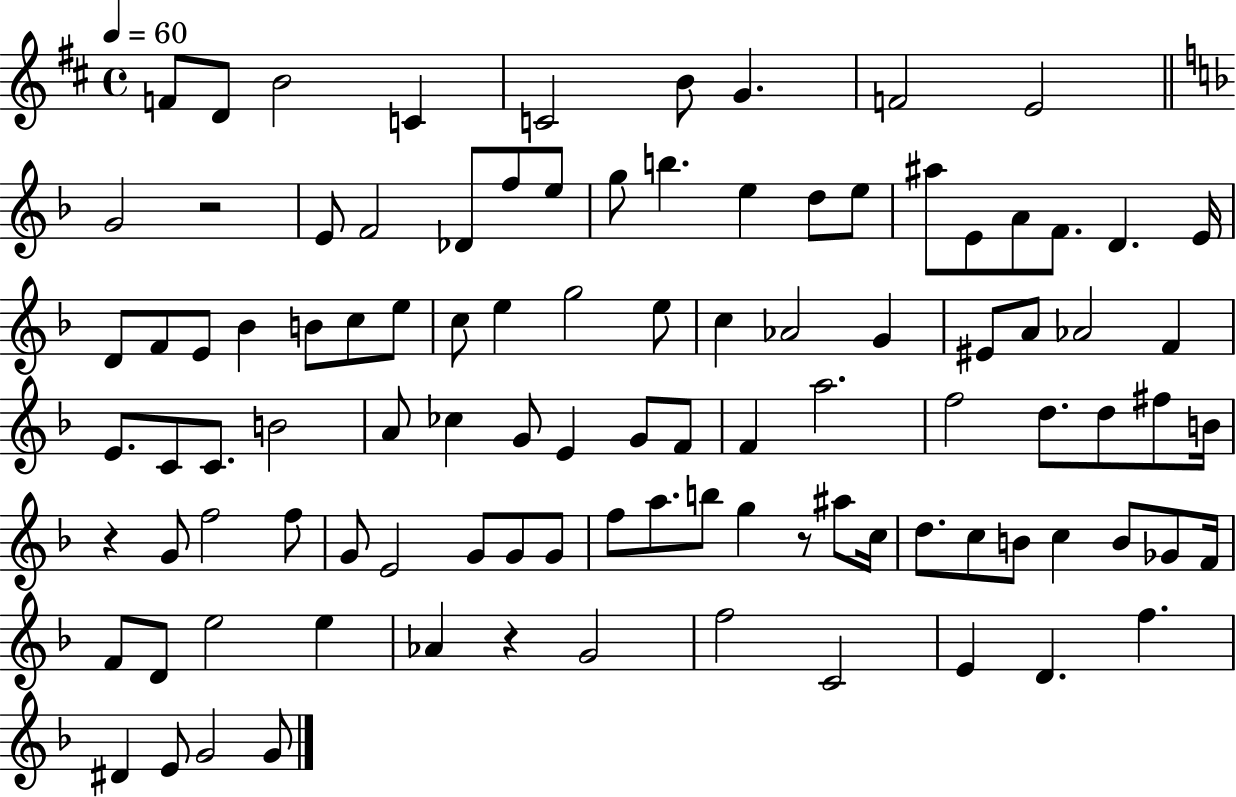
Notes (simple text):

F4/e D4/e B4/h C4/q C4/h B4/e G4/q. F4/h E4/h G4/h R/h E4/e F4/h Db4/e F5/e E5/e G5/e B5/q. E5/q D5/e E5/e A#5/e E4/e A4/e F4/e. D4/q. E4/s D4/e F4/e E4/e Bb4/q B4/e C5/e E5/e C5/e E5/q G5/h E5/e C5/q Ab4/h G4/q E#4/e A4/e Ab4/h F4/q E4/e. C4/e C4/e. B4/h A4/e Cb5/q G4/e E4/q G4/e F4/e F4/q A5/h. F5/h D5/e. D5/e F#5/e B4/s R/q G4/e F5/h F5/e G4/e E4/h G4/e G4/e G4/e F5/e A5/e. B5/e G5/q R/e A#5/e C5/s D5/e. C5/e B4/e C5/q B4/e Gb4/e F4/s F4/e D4/e E5/h E5/q Ab4/q R/q G4/h F5/h C4/h E4/q D4/q. F5/q. D#4/q E4/e G4/h G4/e